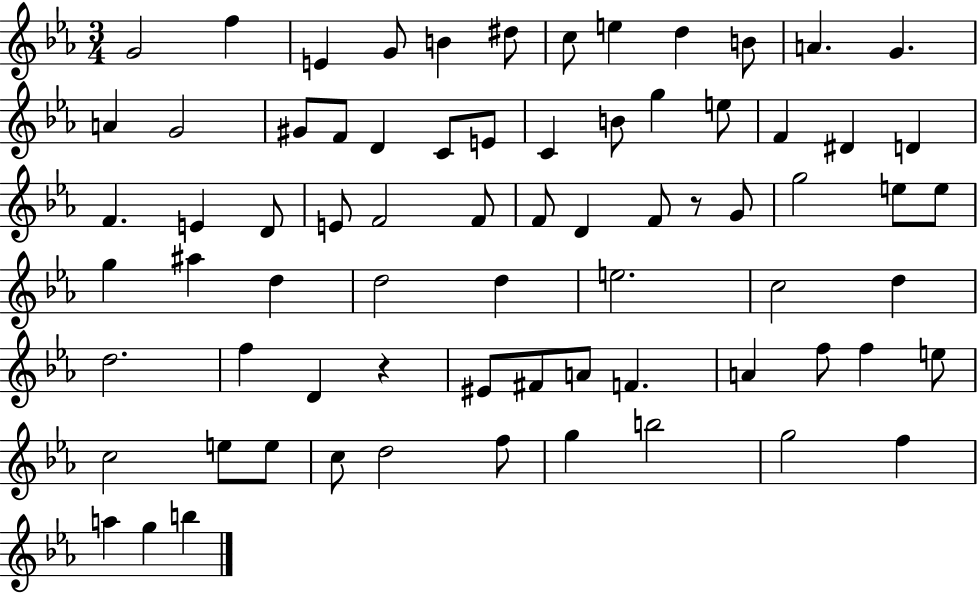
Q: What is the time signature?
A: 3/4